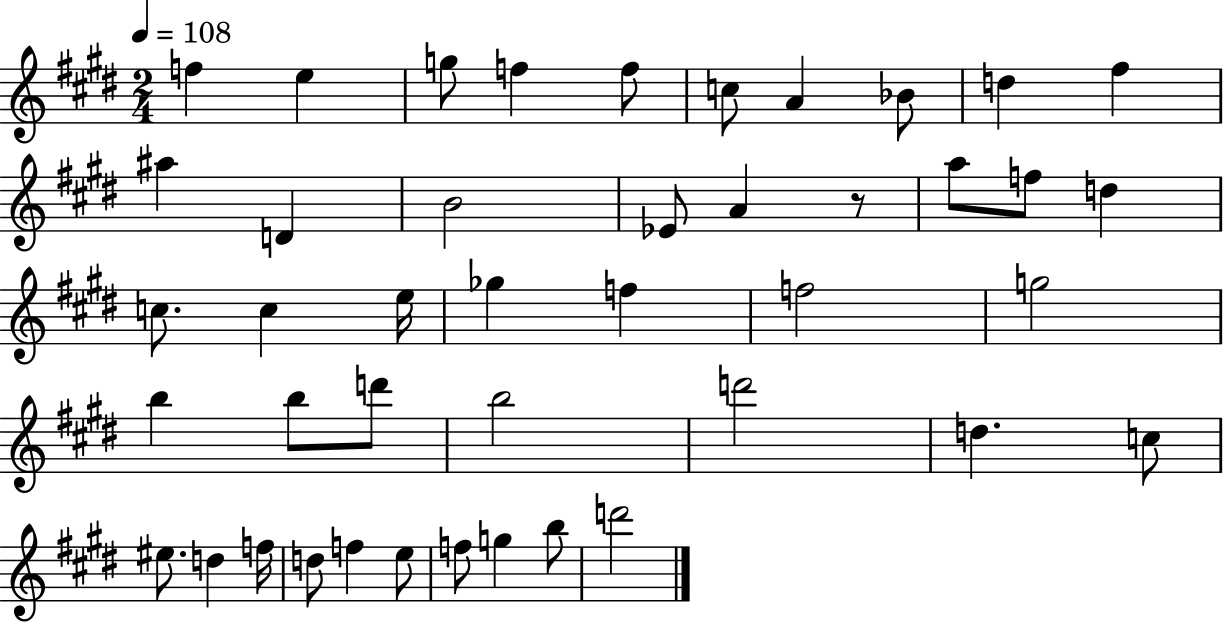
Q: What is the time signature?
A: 2/4